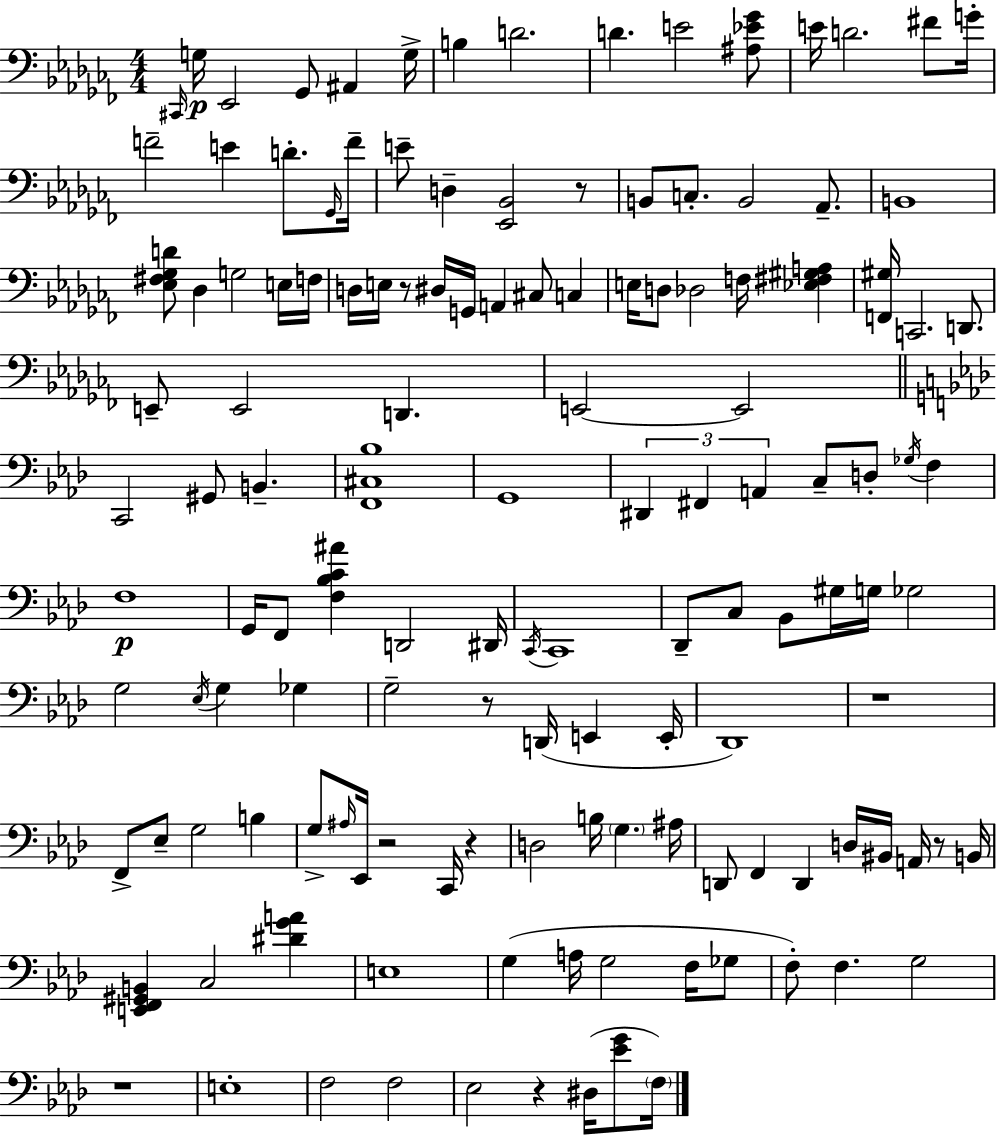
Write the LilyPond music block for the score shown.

{
  \clef bass
  \numericTimeSignature
  \time 4/4
  \key aes \minor
  \grace { cis,16 }\p g16 ees,2 ges,8 ais,4 g16-> | b4 d'2. | d'4. e'2 <ais ees' ges'>8 | e'16 d'2. fis'8 g'16-. | \break f'2-- e'4 d'8.-. \grace { ges,16 } f'16-- | e'8-- d4-- <ees, bes,>2 r8 | b,8 c8.-. b,2 aes,8.-- | b,1 | \break <ees fis ges d'>8 des4 g2 e16 f16 | d16 e16 r8 dis16 g,16 a,4 cis8 c4 | e16 d8 des2 f16 <ees fis gis a>4 | <f, gis>16 c,2. d,8. | \break e,8-- e,2 d,4. | e,2~ e,2 | \bar "||" \break \key f \minor c,2 gis,8 b,4.-- | <f, cis bes>1 | g,1 | \tuplet 3/2 { dis,4 fis,4 a,4 } c8-- d8-. \acciaccatura { ges16 } f4 | \break f1\p | g,16 f,8 <f bes c' ais'>4 d,2 dis,16 | \acciaccatura { c,16 } c,1 | des,8-- c8 bes,8 gis16 g16 ges2 | \break g2 \acciaccatura { ees16 } g4 ges4 | g2-- r8 d,16( e,4 e,16-. | des,1) | r1 | \break f,8-> ees8-- g2 b4 | g8-> \grace { ais16 } ees,16 r2 c,16 r4 | d2 b16 \parenthesize g4. ais16 | d,8 f,4 d,4 d16 bis,16 a,16 r8 b,16 | \break <e, f, gis, b,>4 c2 <dis' g' a'>4 | e1 | g4( a16 g2 f16 ges8 | f8-.) f4. g2 | \break r1 | e1-. | f2 f2 | ees2 r4 dis16( <ees' g'>8 \parenthesize f16) | \break \bar "|."
}